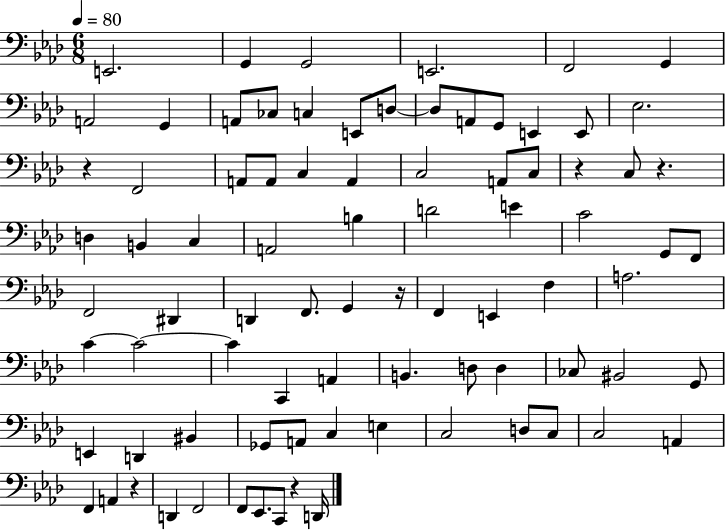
{
  \clef bass
  \numericTimeSignature
  \time 6/8
  \key aes \major
  \tempo 4 = 80
  e,2. | g,4 g,2 | e,2. | f,2 g,4 | \break a,2 g,4 | a,8 ces8 c4 e,8 d8~ | d8 a,8 g,8 e,4 e,8 | ees2. | \break r4 f,2 | a,8 a,8 c4 a,4 | c2 a,8 c8 | r4 c8 r4. | \break d4 b,4 c4 | a,2 b4 | d'2 e'4 | c'2 g,8 f,8 | \break f,2 dis,4 | d,4 f,8. g,4 r16 | f,4 e,4 f4 | a2. | \break c'4~ c'2~ | c'4 c,4 a,4 | b,4. d8 d4 | ces8 bis,2 g,8 | \break e,4 d,4 bis,4 | ges,8 a,8 c4 e4 | c2 d8 c8 | c2 a,4 | \break f,4 a,4 r4 | d,4 f,2 | f,8 ees,8. c,8 r4 d,16 | \bar "|."
}